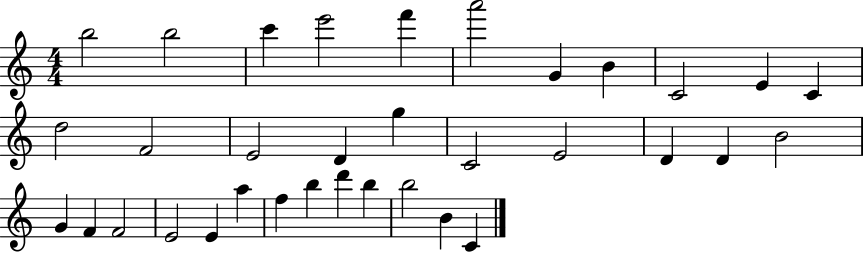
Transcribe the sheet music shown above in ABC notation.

X:1
T:
M:4/4
L:1/8
K:C
b4 b4 | c'2 e'4 f'2 | a'4 G2 B2 | C4 E2 C2 |
d4 F4 | E4 D2 g2 | C4 E4 | D2 D2 B4 |
G2 F2 F4 | E4 E2 a2 | f2 b2 d'2 b2 | b4 B2 C2 |]